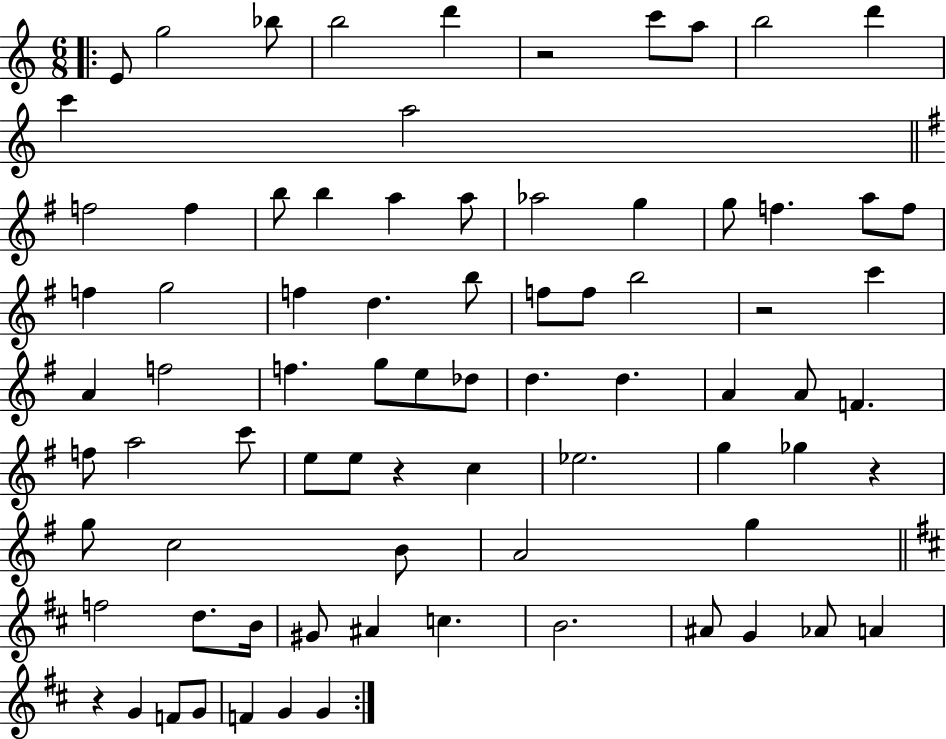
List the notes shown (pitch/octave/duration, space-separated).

E4/e G5/h Bb5/e B5/h D6/q R/h C6/e A5/e B5/h D6/q C6/q A5/h F5/h F5/q B5/e B5/q A5/q A5/e Ab5/h G5/q G5/e F5/q. A5/e F5/e F5/q G5/h F5/q D5/q. B5/e F5/e F5/e B5/h R/h C6/q A4/q F5/h F5/q. G5/e E5/e Db5/e D5/q. D5/q. A4/q A4/e F4/q. F5/e A5/h C6/e E5/e E5/e R/q C5/q Eb5/h. G5/q Gb5/q R/q G5/e C5/h B4/e A4/h G5/q F5/h D5/e. B4/s G#4/e A#4/q C5/q. B4/h. A#4/e G4/q Ab4/e A4/q R/q G4/q F4/e G4/e F4/q G4/q G4/q